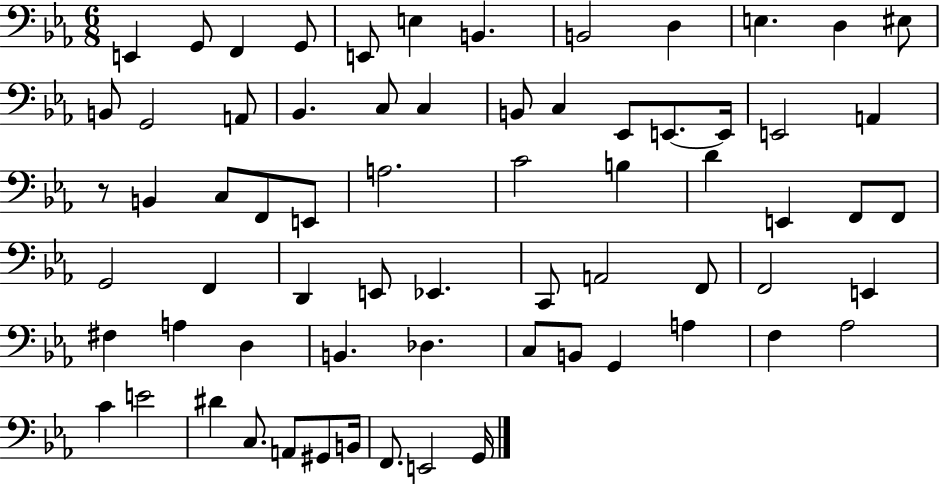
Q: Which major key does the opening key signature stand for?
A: Eb major